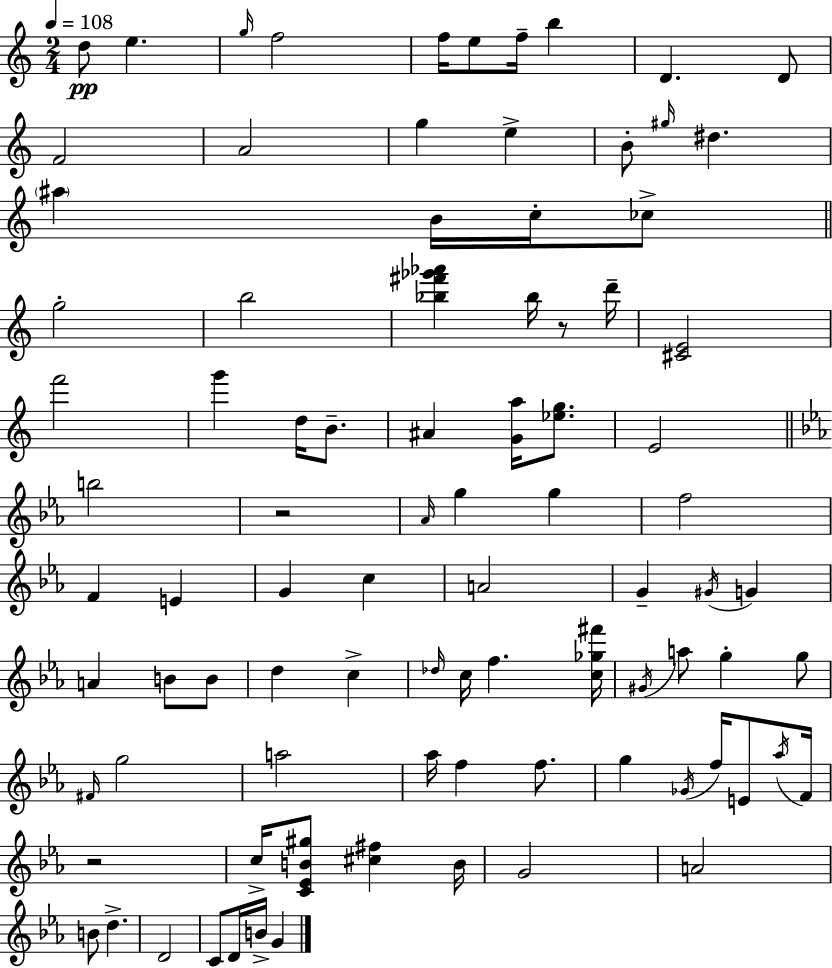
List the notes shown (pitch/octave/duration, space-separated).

D5/e E5/q. {G5/s} F5/h F5/s E5/e F5/s B5/q D4/q. D4/e F4/h A4/h G5/q E5/q B4/e {G#5/s} D#5/q. A#5/q B4/s C5/s Cb5/e G5/h B5/h [Bb5,F#6,Gb6,Ab6]/q Bb5/s R/e D6/s [C#4,E4]/h F6/h G6/q D5/s B4/e. A#4/q [G4,A5]/s [Eb5,G5]/e. E4/h B5/h R/h {Ab4/s} G5/q G5/q F5/h F4/q E4/q G4/q C5/q A4/h G4/q {G#4/s} G4/q A4/q B4/e B4/e D5/q C5/q {Db5/s} C5/s F5/q. [C5,Gb5,F#6]/s {G#4/s} A5/e G5/q G5/e {F#4/s} G5/h A5/h Ab5/s F5/q F5/e. G5/q {Gb4/s} F5/s E4/e {Ab5/s} F4/s R/h C5/s [C4,Eb4,B4,G#5]/e [C#5,F#5]/q B4/s G4/h A4/h B4/e D5/q. D4/h C4/e D4/s B4/s G4/q